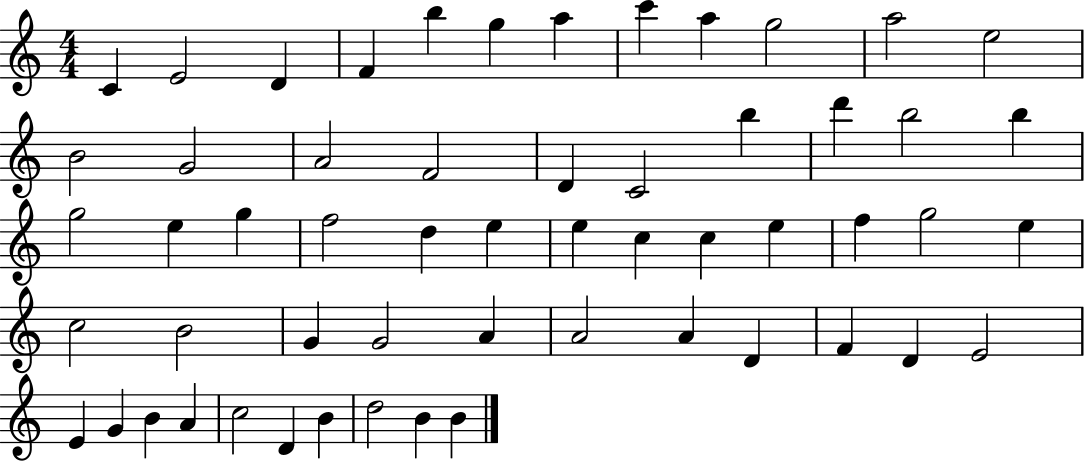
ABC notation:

X:1
T:
M:4/4
L:1/8
K:C
C2 E4 D2 | F2 b2 g2 a2 | c'2 a2 g4 | a4 e4 |
B4 G4 | A4 F4 | D2 C4 b2 | d'2 b4 b2 |
g4 e2 g2 | f4 d2 e2 | e2 c2 c2 e2 | f2 g4 e2 |
c4 B4 | G2 G4 A2 | A4 A2 D2 | F2 D2 E4 |
E2 G2 B2 A2 | c4 D2 B2 | d4 B2 B2 |]